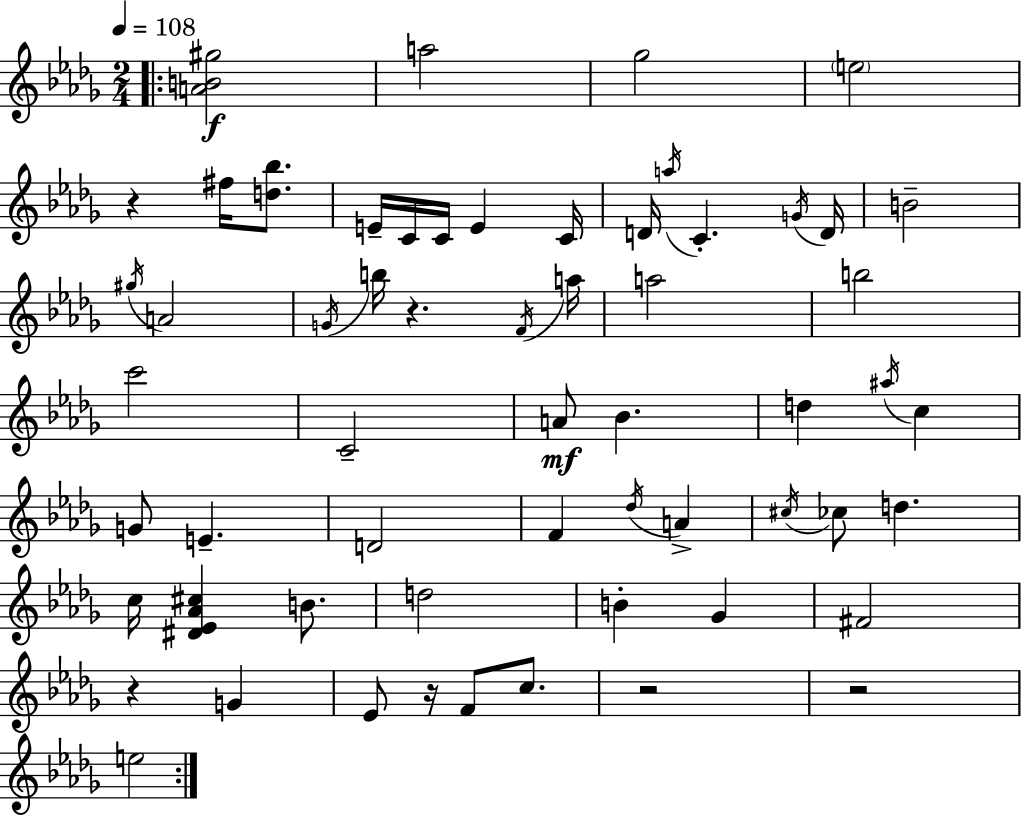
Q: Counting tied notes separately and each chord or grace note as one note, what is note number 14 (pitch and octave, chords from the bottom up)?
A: C4